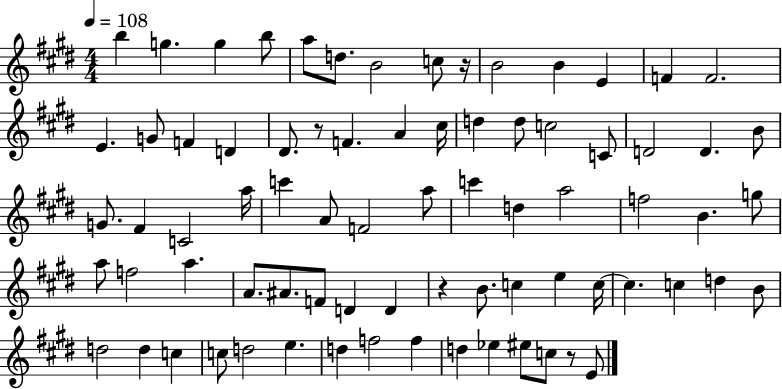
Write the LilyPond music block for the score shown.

{
  \clef treble
  \numericTimeSignature
  \time 4/4
  \key e \major
  \tempo 4 = 108
  b''4 g''4. g''4 b''8 | a''8 d''8. b'2 c''8 r16 | b'2 b'4 e'4 | f'4 f'2. | \break e'4. g'8 f'4 d'4 | dis'8. r8 f'4. a'4 cis''16 | d''4 d''8 c''2 c'8 | d'2 d'4. b'8 | \break g'8. fis'4 c'2 a''16 | c'''4 a'8 f'2 a''8 | c'''4 d''4 a''2 | f''2 b'4. g''8 | \break a''8 f''2 a''4. | a'8. ais'8. f'8 d'4 d'4 | r4 b'8. c''4 e''4 c''16~ | c''4. c''4 d''4 b'8 | \break d''2 d''4 c''4 | c''8 d''2 e''4. | d''4 f''2 f''4 | d''4 ees''4 eis''8 c''8 r8 e'8 | \break \bar "|."
}